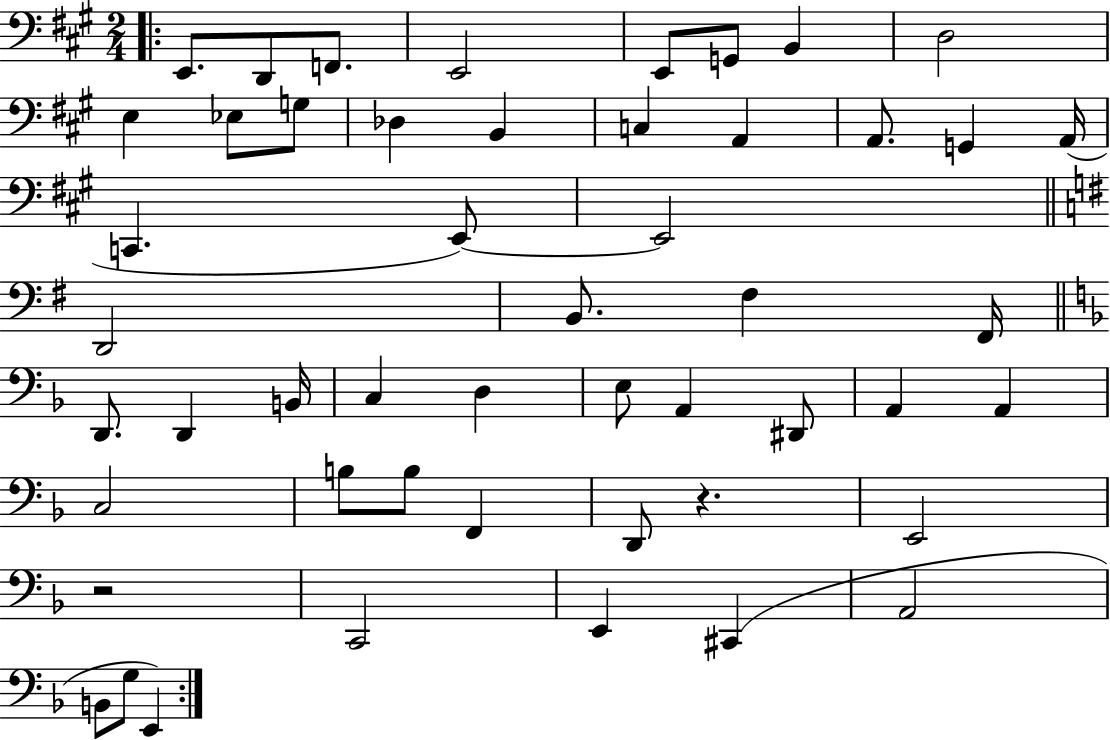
{
  \clef bass
  \numericTimeSignature
  \time 2/4
  \key a \major
  \repeat volta 2 { \bar ".|:" e,8. d,8 f,8. | e,2 | e,8 g,8 b,4 | d2 | \break e4 ees8 g8 | des4 b,4 | c4 a,4 | a,8. g,4 a,16( | \break c,4. e,8~) | e,2 | \bar "||" \break \key g \major d,2 | b,8. fis4 fis,16 | \bar "||" \break \key f \major d,8. d,4 b,16 | c4 d4 | e8 a,4 dis,8 | a,4 a,4 | \break c2 | b8 b8 f,4 | d,8 r4. | e,2 | \break r2 | c,2 | e,4 cis,4( | a,2 | \break b,8 g8 e,4) | }
}